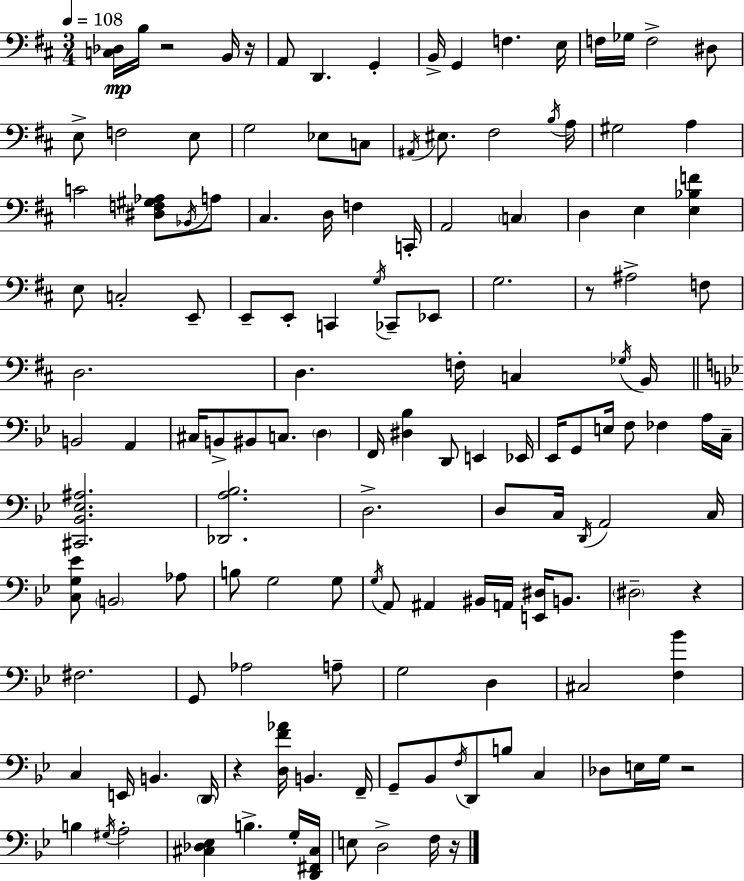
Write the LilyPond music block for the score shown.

{
  \clef bass
  \numericTimeSignature
  \time 3/4
  \key d \major
  \tempo 4 = 108
  <c des>16\mp b16 r2 b,16 r16 | a,8 d,4. g,4-. | b,16-> g,4 f4. e16 | f16 ges16 f2-> dis8 | \break e8-> f2 e8 | g2 ees8 c8 | \acciaccatura { ais,16 } eis8. fis2 \acciaccatura { b16 } a16 | gis2 a4 | \break c'2 <dis f gis aes>8 \acciaccatura { bes,16 } a8 | cis4. d16 f4 c,16-. | a,2 \parenthesize c4 | d4 e4 <e bes f'>4 | \break e8 c2-. e,8-- | e,8-- e,8-. c,4 \acciaccatura { g16 } ces,8-- ees,8 | g2. | r8 ais2-> f8 | \break d2. | d4. f16-. c4 \acciaccatura { ges16 } b,16 | \bar "||" \break \key bes \major b,2 a,4 | cis16 b,8-> bis,8 c8. \parenthesize d4 | f,16 <dis bes>4 d,8 e,4 ees,16 | ees,16 g,8 e16 f8 fes4 a16 c16-- | \break <cis, bes, ees ais>2. | <des, a bes>2. | d2.-> | d8 c16 \acciaccatura { d,16 } a,2 c16 | \break <c g ees'>8 \parenthesize b,2 aes8 | b8 g2 g8 | \acciaccatura { g16 } a,8 ais,4 bis,16 a,16 <e, dis>16 b,8. | \parenthesize dis2-- r4 | \break fis2. | g,8 aes2 a8-- | g2 d4 | cis2 <f bes'>4 | \break c4 e,16 b,4. \parenthesize d,16 | r4 <d f' aes'>16 b,4. f,16-- | g,8-- bes,8 \acciaccatura { f16 } d,8 b8 c4 | des8 e16 g16 r2 | \break b4 \acciaccatura { gis16 } a2-. | <cis des ees>4 b4.-> g16-. <d, fis, cis>16 | e8 d2-> f16 r16 | \bar "|."
}